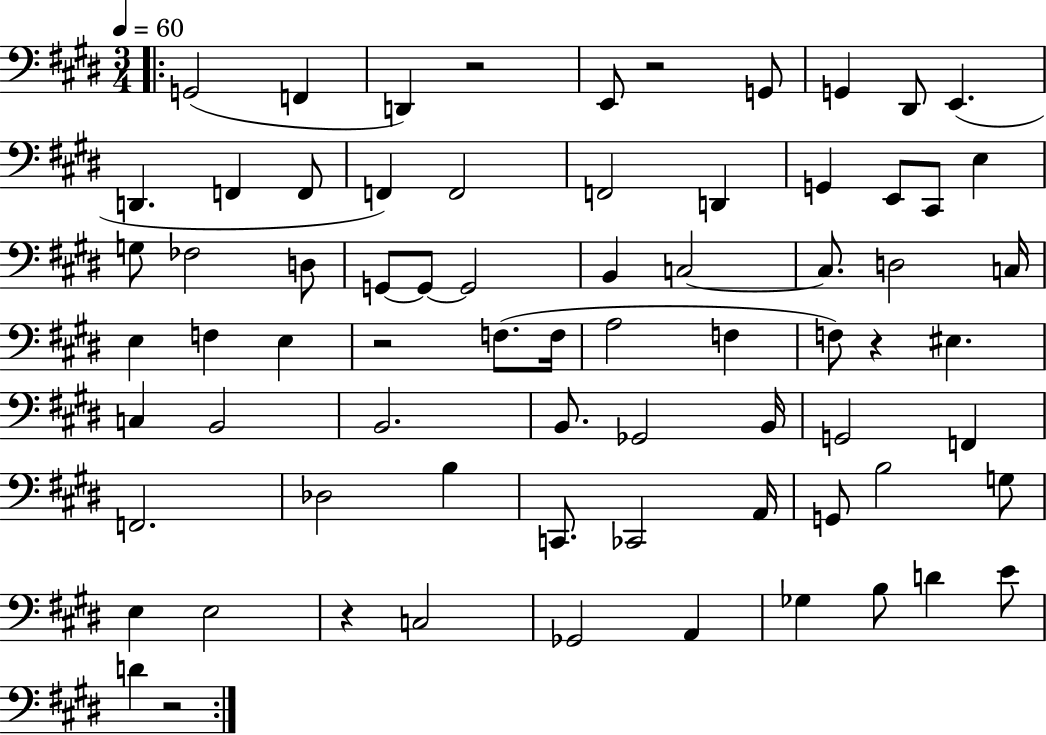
X:1
T:
M:3/4
L:1/8
Q:1/4=60
K:E clef=bass
|: (=G,,4 =F,,2 | =D,,2) z4 | E,, z4 =G,, | =G,,2 D,, (E,,3 |
=D,,3 =F,,2 =F,, | =F,,2) =F,,4 | =F,,4 =D,,2 | =G,,2 E,, C,, E,2 |
=G, _F,4 =D, | =G,,- =G,,- =G,,4 | B,,2 =C,4- | =C,3/2 =D,4 =C,/2 |
E,2 =F,2 E,2 | z4 (=F,3/2 =F,/2 | A,4 =F,2 | =F,) z2 ^E,3 |
=C,2 B,,4 | B,,6 | B,,3/2 _G,,4 B,,/2 | =G,,4 =F,,2 |
=F,,6 | _D,4 B,2 | =C,,3/2 _C,,4 A,,/2 | =G,, B,4 =G, |
E,2 E,4 | z2 =C,4 | _G,,4 A,,2 | _G,2 B, =D2 E |
=D2 z4 :|